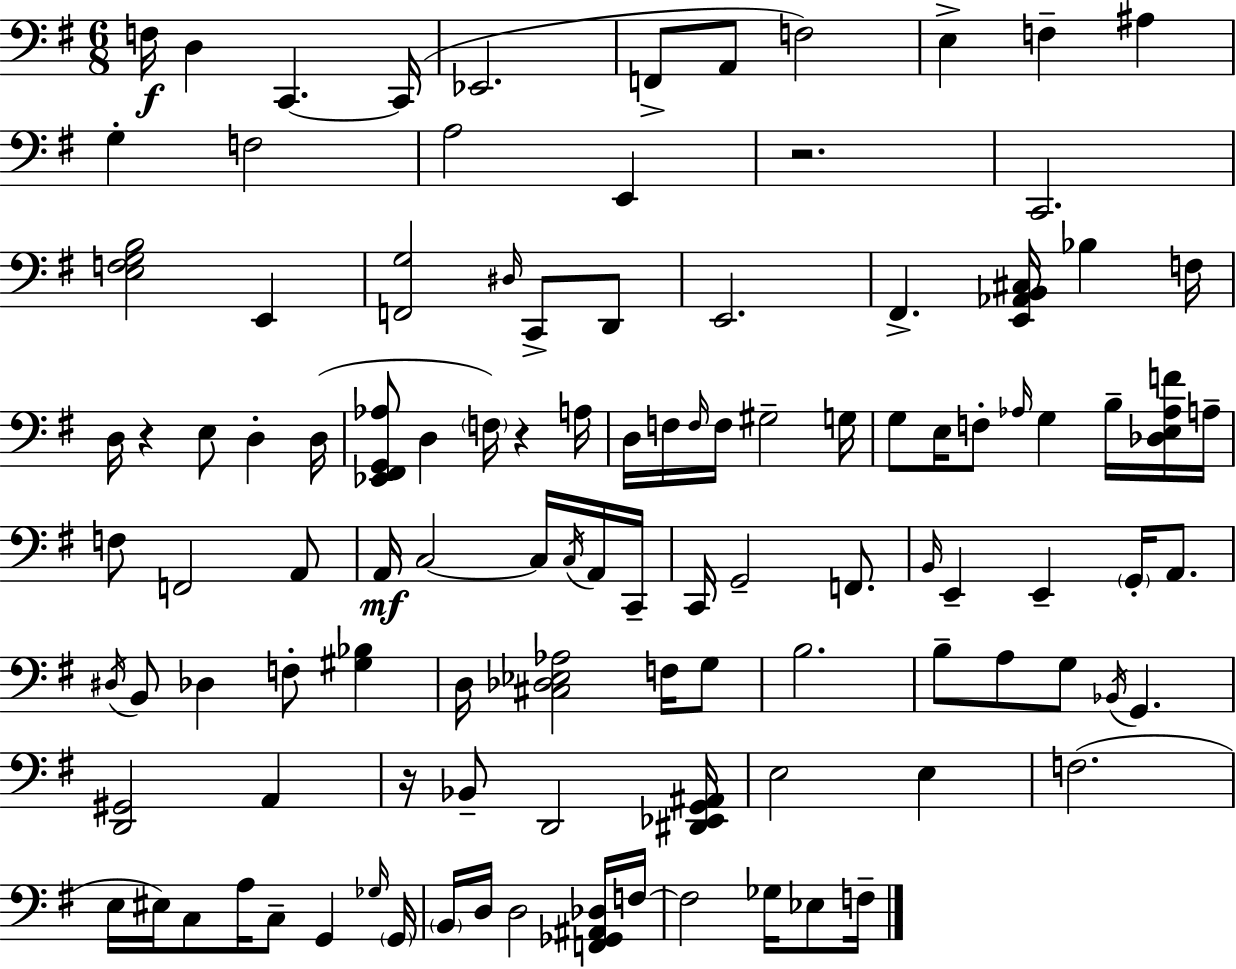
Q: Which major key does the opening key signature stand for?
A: G major